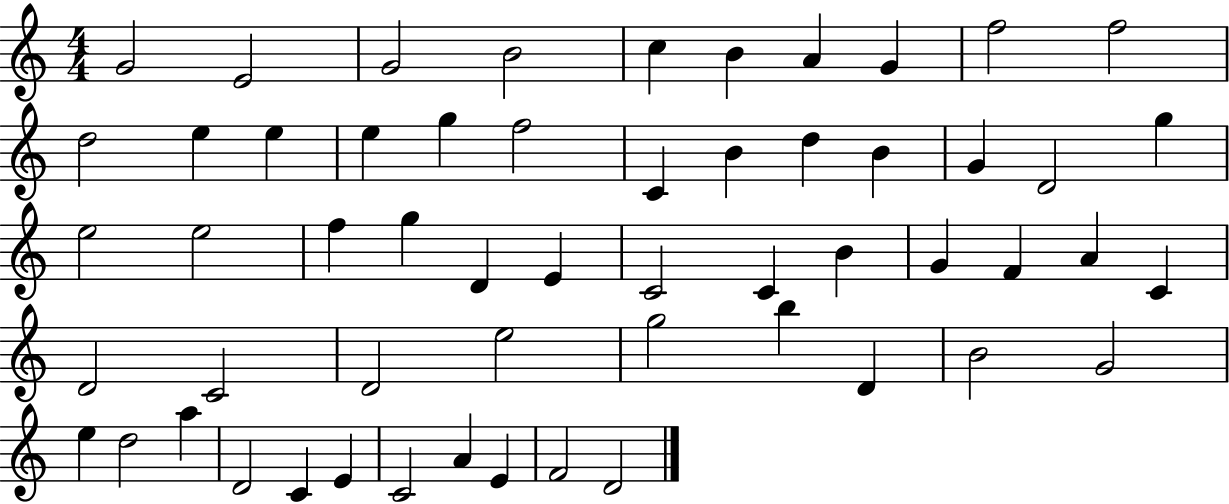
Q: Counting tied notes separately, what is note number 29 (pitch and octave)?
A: E4